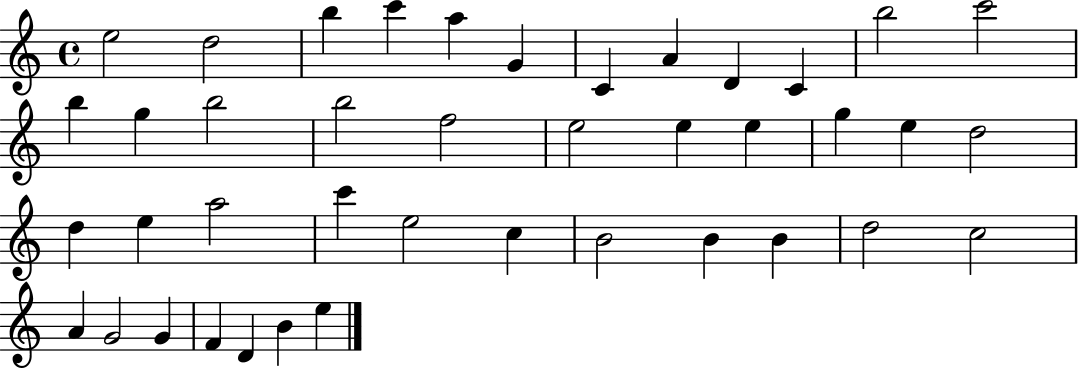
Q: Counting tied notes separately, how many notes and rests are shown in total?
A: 41